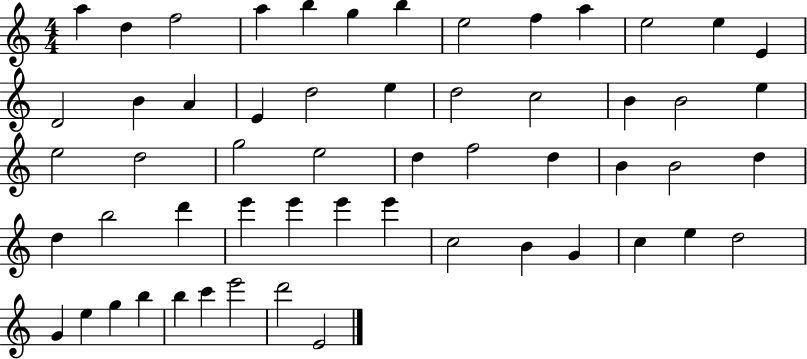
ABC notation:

X:1
T:
M:4/4
L:1/8
K:C
a2 d2 f4 | a2 b2 g2 b2 | e4 f2 a2 | e4 e2 E2 |
D4 B2 A2 | E2 d4 e2 | d4 c4 | B2 B4 e2 |
e4 d4 | g4 e4 | d2 f4 d2 | B2 B4 d2 |
d2 b4 d'2 | e'2 e'2 e'2 e'2 | c4 B2 G2 | c2 e2 d4 |
G2 e2 g2 b2 | b2 c'2 e'4 | d'4 E4 |]